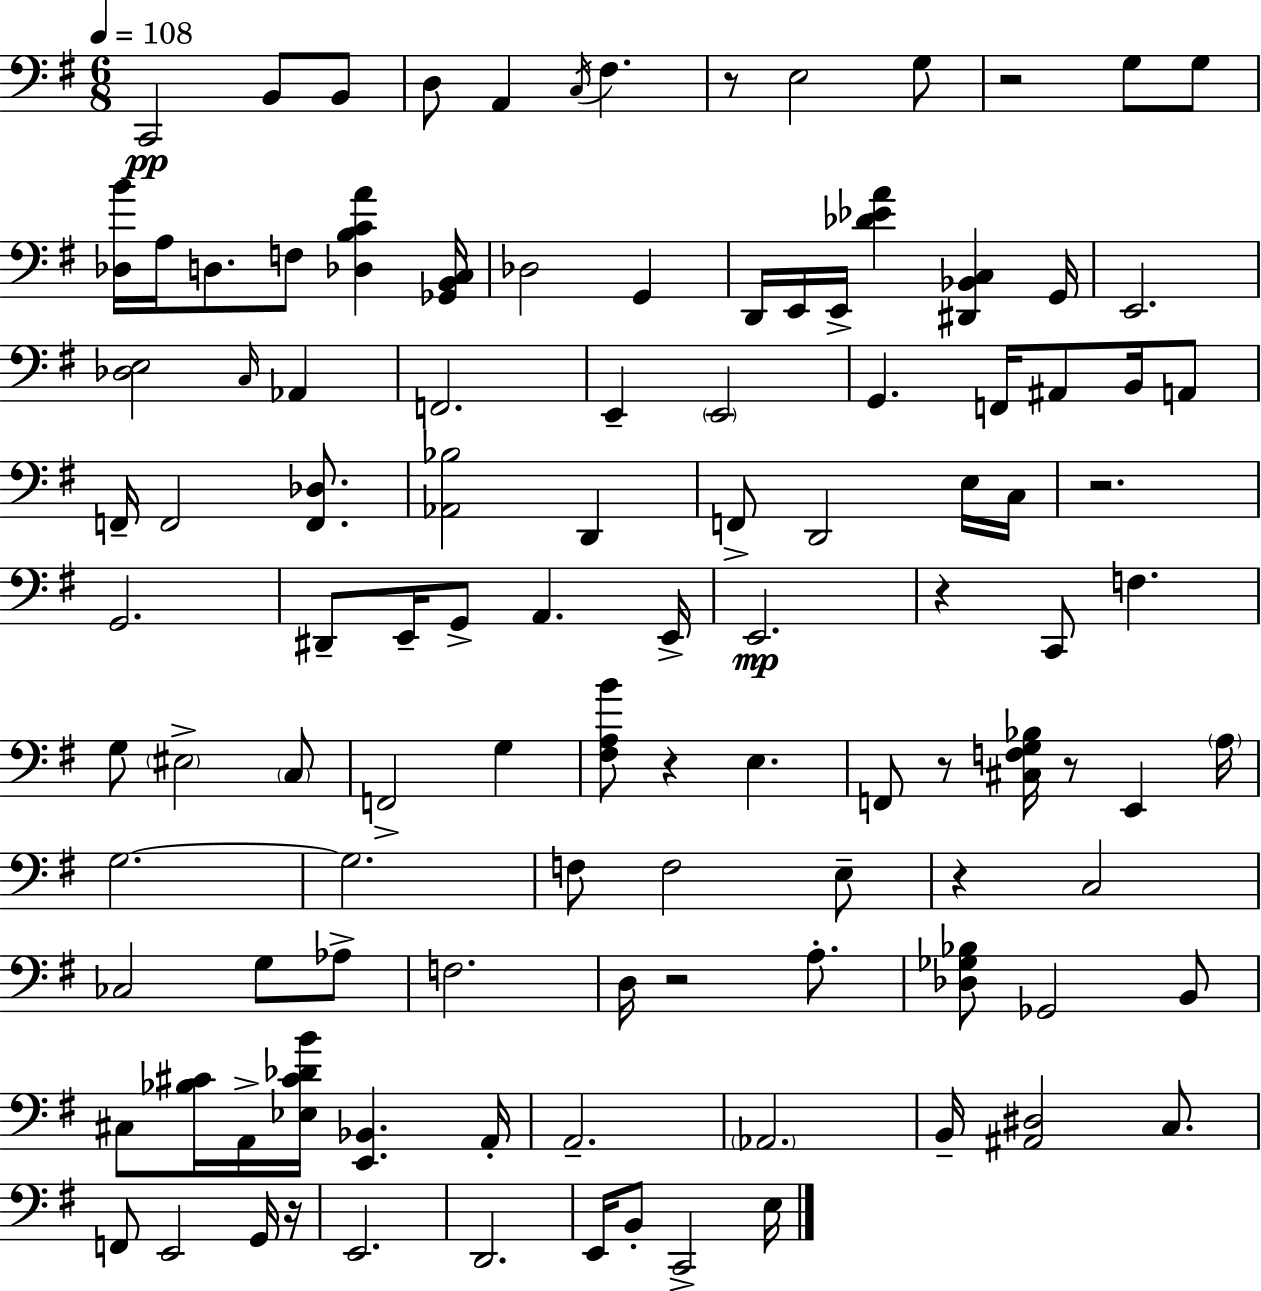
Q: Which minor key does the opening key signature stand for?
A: E minor